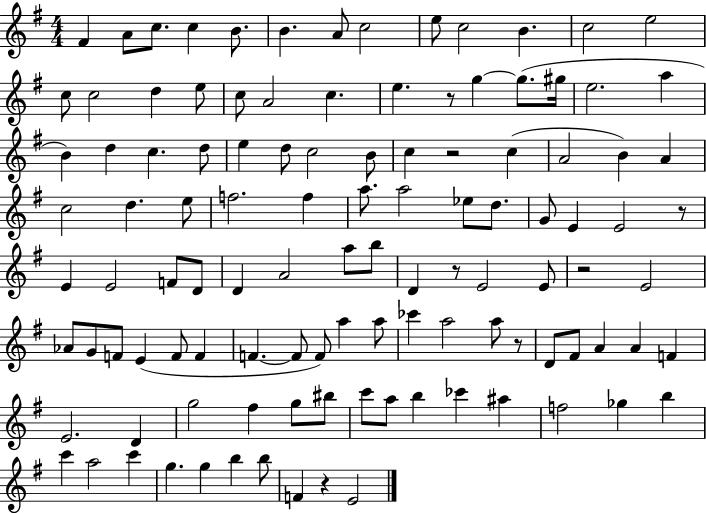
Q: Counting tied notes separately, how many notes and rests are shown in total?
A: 112